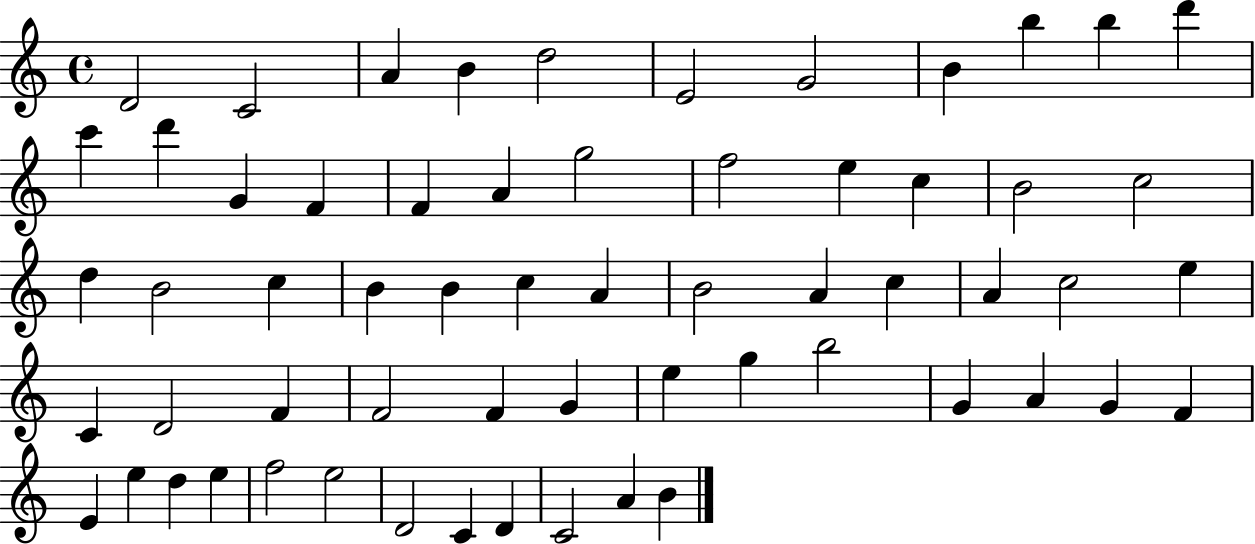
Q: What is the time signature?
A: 4/4